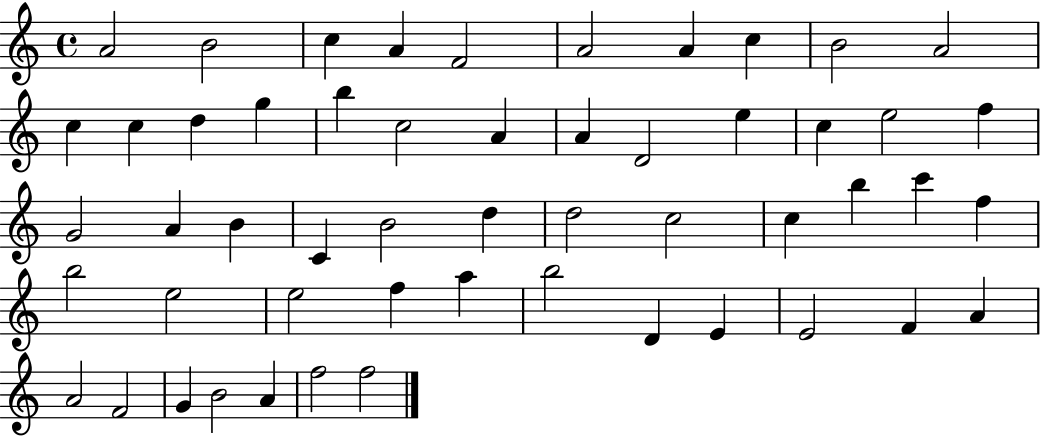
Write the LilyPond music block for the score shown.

{
  \clef treble
  \time 4/4
  \defaultTimeSignature
  \key c \major
  a'2 b'2 | c''4 a'4 f'2 | a'2 a'4 c''4 | b'2 a'2 | \break c''4 c''4 d''4 g''4 | b''4 c''2 a'4 | a'4 d'2 e''4 | c''4 e''2 f''4 | \break g'2 a'4 b'4 | c'4 b'2 d''4 | d''2 c''2 | c''4 b''4 c'''4 f''4 | \break b''2 e''2 | e''2 f''4 a''4 | b''2 d'4 e'4 | e'2 f'4 a'4 | \break a'2 f'2 | g'4 b'2 a'4 | f''2 f''2 | \bar "|."
}